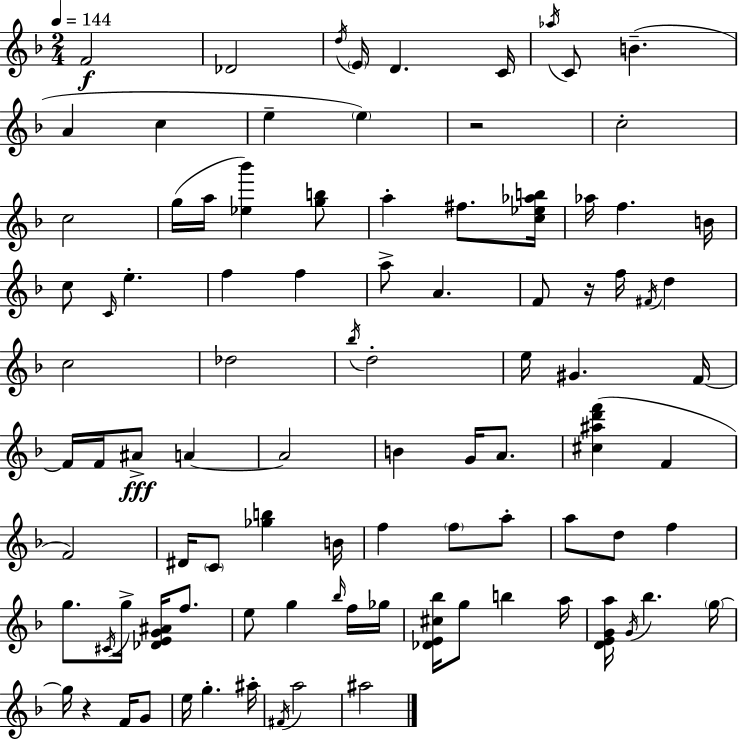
F4/h Db4/h {D5/s} E4/s D4/q. C4/s {Ab5/s} C4/e B4/q. A4/q C5/q E5/q E5/q R/h C5/h C5/h G5/s A5/s [Eb5,Bb6]/q [G5,B5]/e A5/q F#5/e. [C5,Eb5,Ab5,B5]/s Ab5/s F5/q. B4/s C5/e {C4/s} E5/q. F5/q F5/q A5/e A4/q. F4/e R/s F5/s {F#4/s} D5/q C5/h Db5/h {Bb5/s} D5/h E5/s G#4/q. F4/s F4/s F4/s A#4/e A4/q A4/h B4/q G4/s A4/e. [C#5,A#5,D6,F6]/q F4/q F4/h D#4/s C4/e [Gb5,B5]/q B4/s F5/q F5/e A5/e A5/e D5/e F5/q G5/e. {C#4/s} G5/s [Db4,E4,G4,A#4]/s F5/e. E5/e G5/q {Bb5/s} F5/s Gb5/s [Db4,E4,C#5,Bb5]/s G5/e B5/q A5/s [D4,E4,G4,A5]/s {G4/s} Bb5/q. G5/s G5/s R/q F4/s G4/e E5/s G5/q. A#5/s {F#4/s} A5/h A#5/h